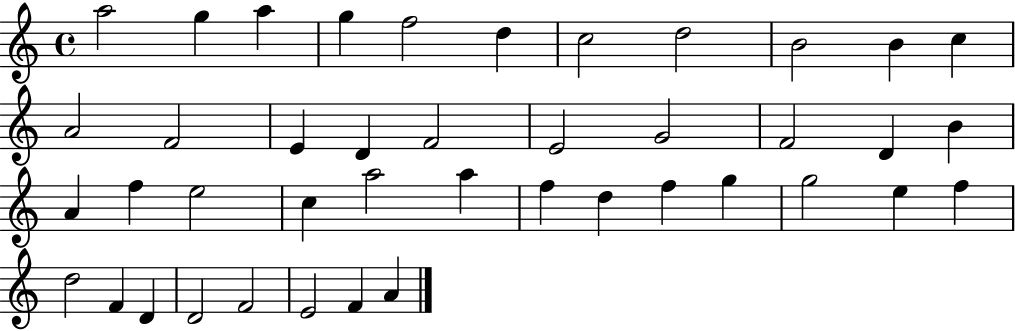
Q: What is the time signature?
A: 4/4